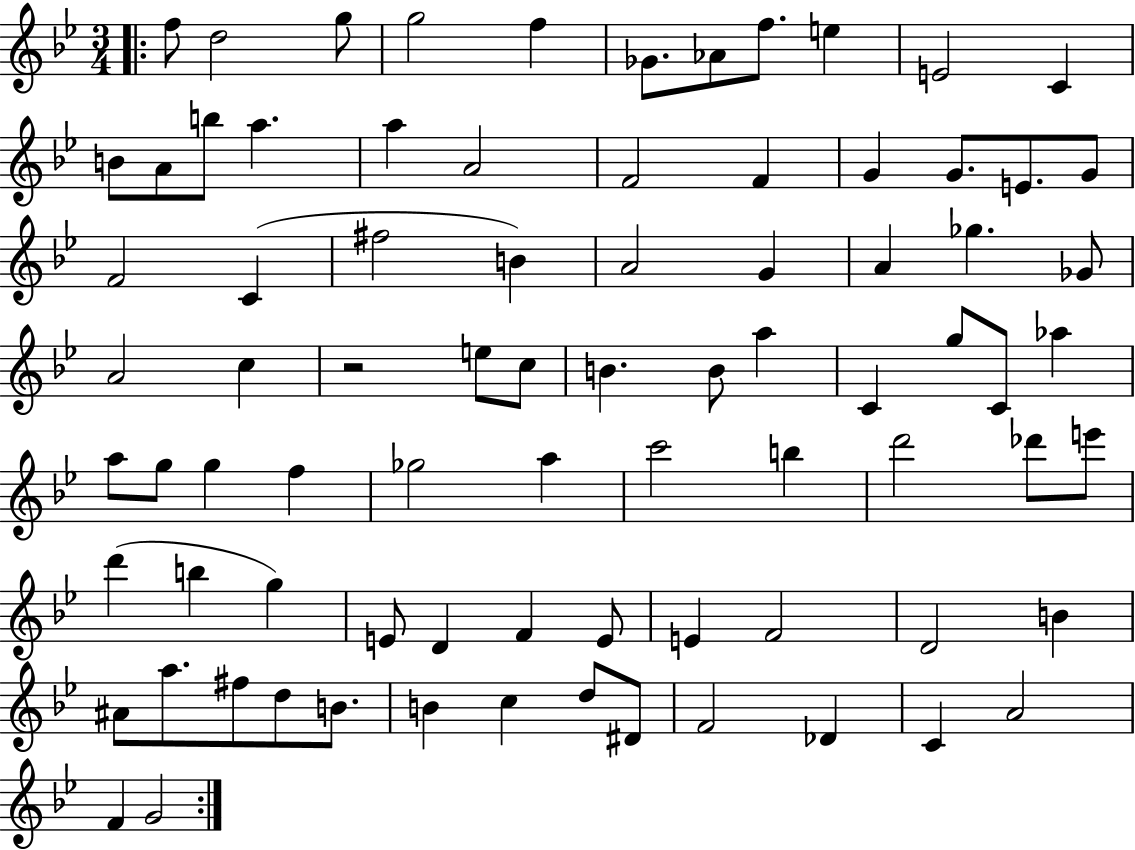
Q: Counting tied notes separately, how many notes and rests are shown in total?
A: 81